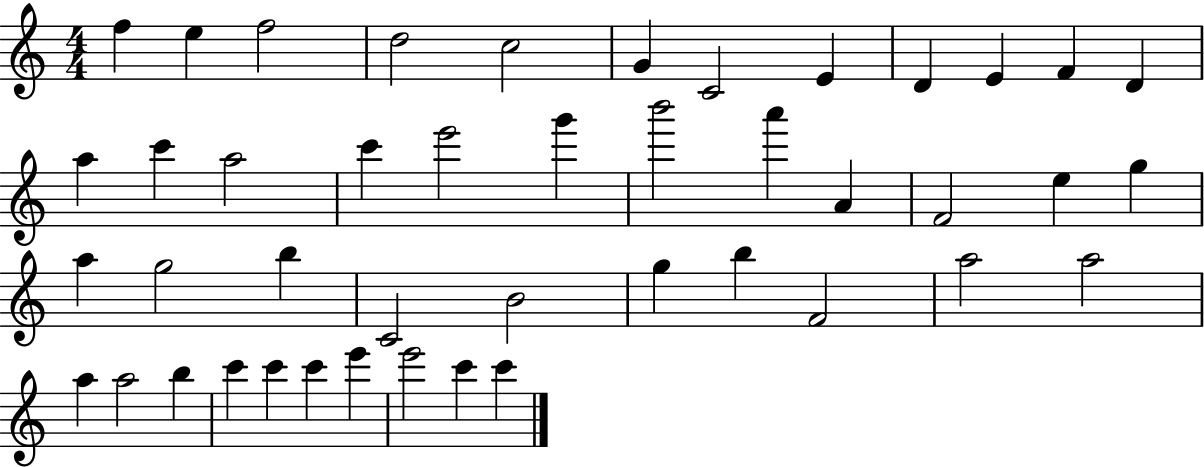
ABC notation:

X:1
T:
M:4/4
L:1/8
K:C
f2 e2 f4 | d4 c4 | G2 C4 E2 | D2 E2 F2 D2 |
a2 c'2 a4 | c'2 e'4 g'2 | b'4 a'2 A2 | F4 e2 g2 |
a2 g4 b2 | C4 B4 | g2 b2 F4 | a4 a4 |
a2 a4 b2 | c'2 c'2 c'2 e'2 | e'4 c'2 c'2 |]